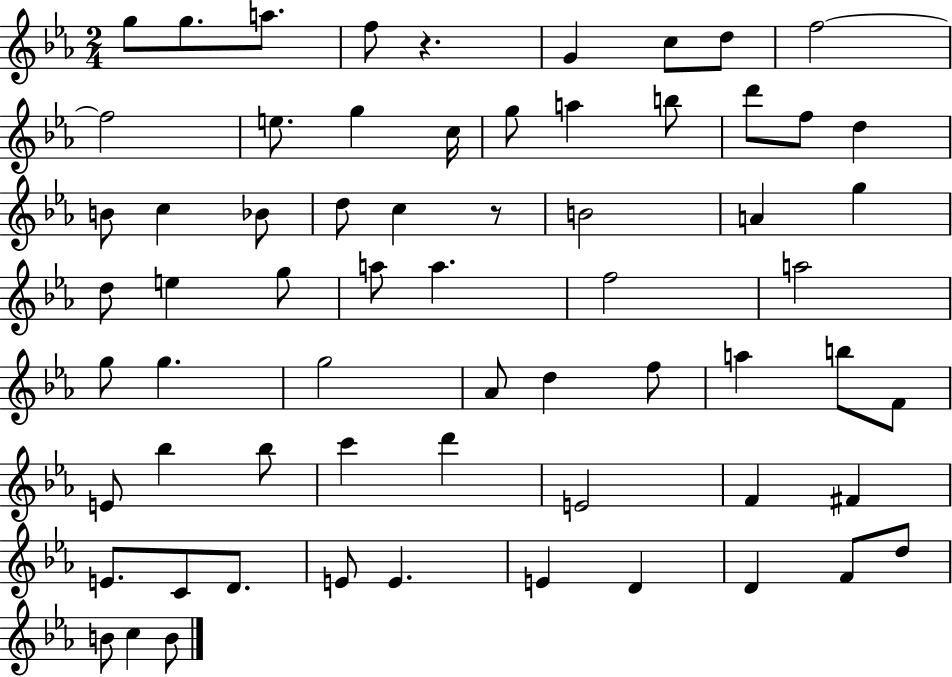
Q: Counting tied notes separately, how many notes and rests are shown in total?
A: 65